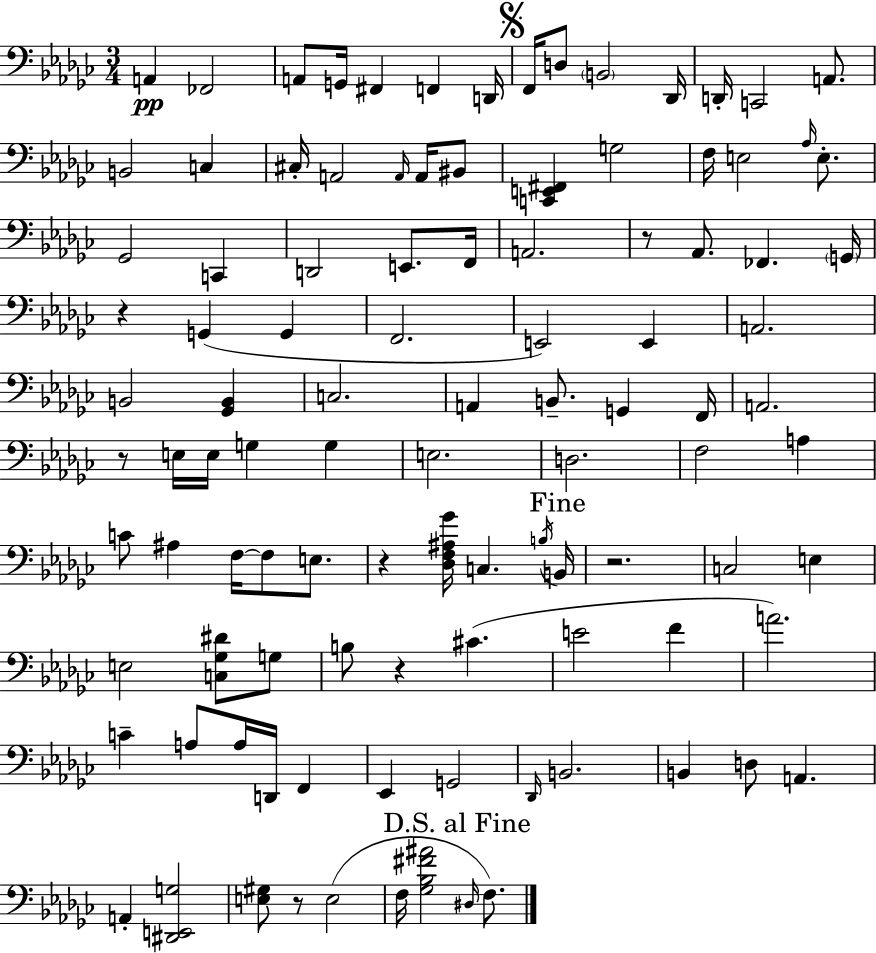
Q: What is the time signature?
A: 3/4